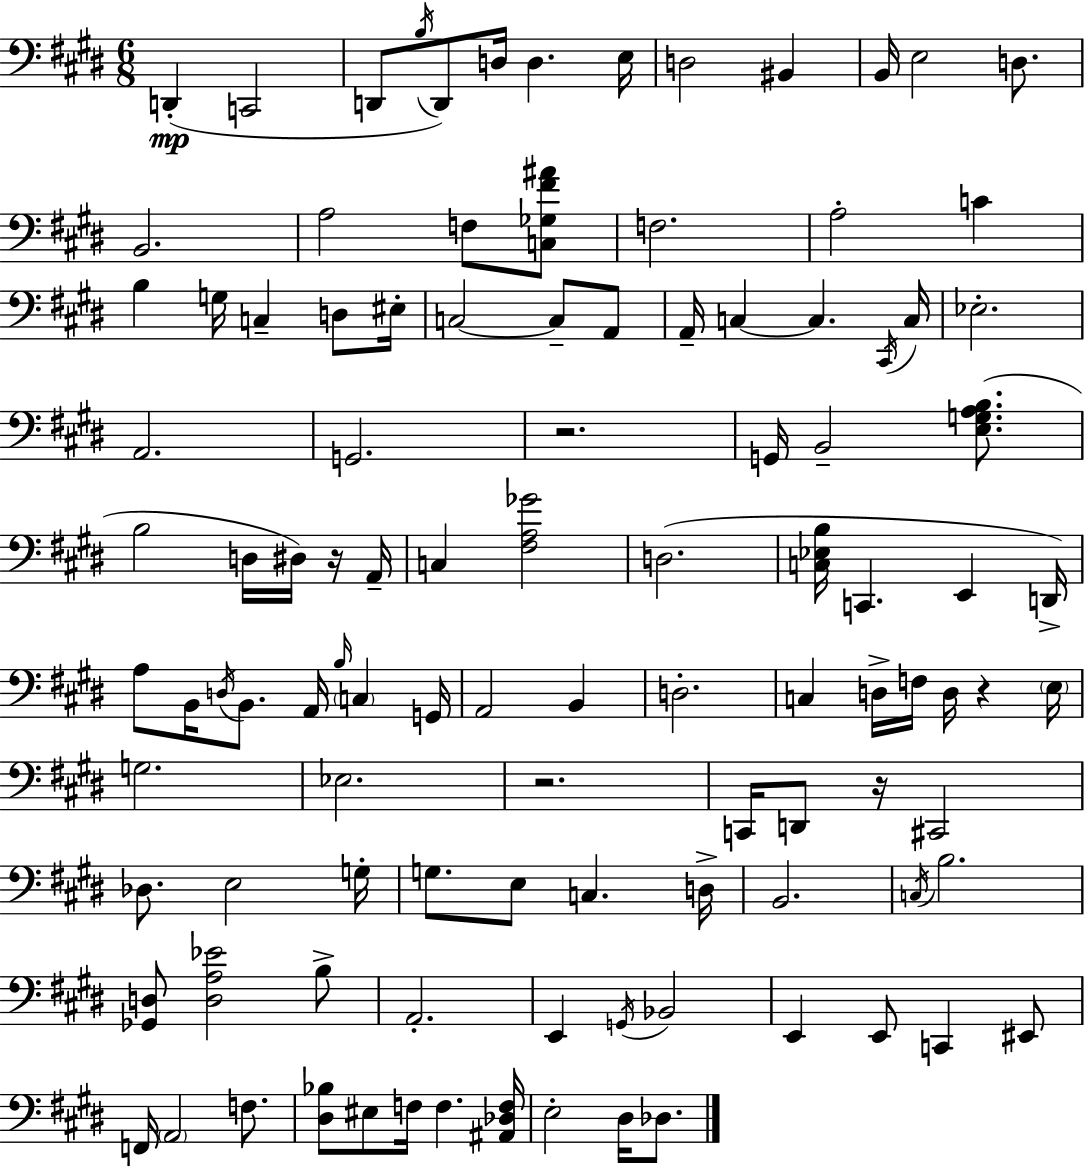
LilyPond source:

{
  \clef bass
  \numericTimeSignature
  \time 6/8
  \key e \major
  d,4-.(\mp c,2 | d,8 \acciaccatura { b16 }) d,8 d16 d4. e16 | d2 bis,4 | b,16 e2 d8. | \break b,2. | a2 f8 <c ges fis' ais'>8 | f2. | a2-. c'4 | \break b4 g16 c4-- d8 eis16-. | c2~ c8-- a,8 | a,16-- c4~ c4. \acciaccatura { cis,16 } c16 | ees2.-. | \break a,2. | g,2. | r2. | g,16 b,2-- <e g a b>8.( | \break b2 d16 dis16) r16 a,16-- | c4 <fis a ges'>2 | d2.( | <c ees b>16 c,4. e,4 d,16->) | \break a8 b,16 \acciaccatura { d16 } b,8. a,16 \grace { b16 } \parenthesize c4 g,16 | a,2 b,4 | d2.-. | c4 d16-> f16 d16 r4 \parenthesize e16 | \break g2. | ees2. | r2. | c,16 d,8 r16 cis,2 | \break des8. e2 g16-. | g8. e8 c4. d16-> | b,2. | \acciaccatura { c16 } b2. | \break <ges, d>8 <d a ees'>2 b8-> | a,2.-. | e,4 \acciaccatura { g,16 } bes,2 | e,4 e,8 c,4 eis,8 | \break f,16 \parenthesize a,2 f8. | <dis bes>8 eis8 f16 f4. <ais, des f>16 | e2-. dis16 des8. | \bar "|."
}